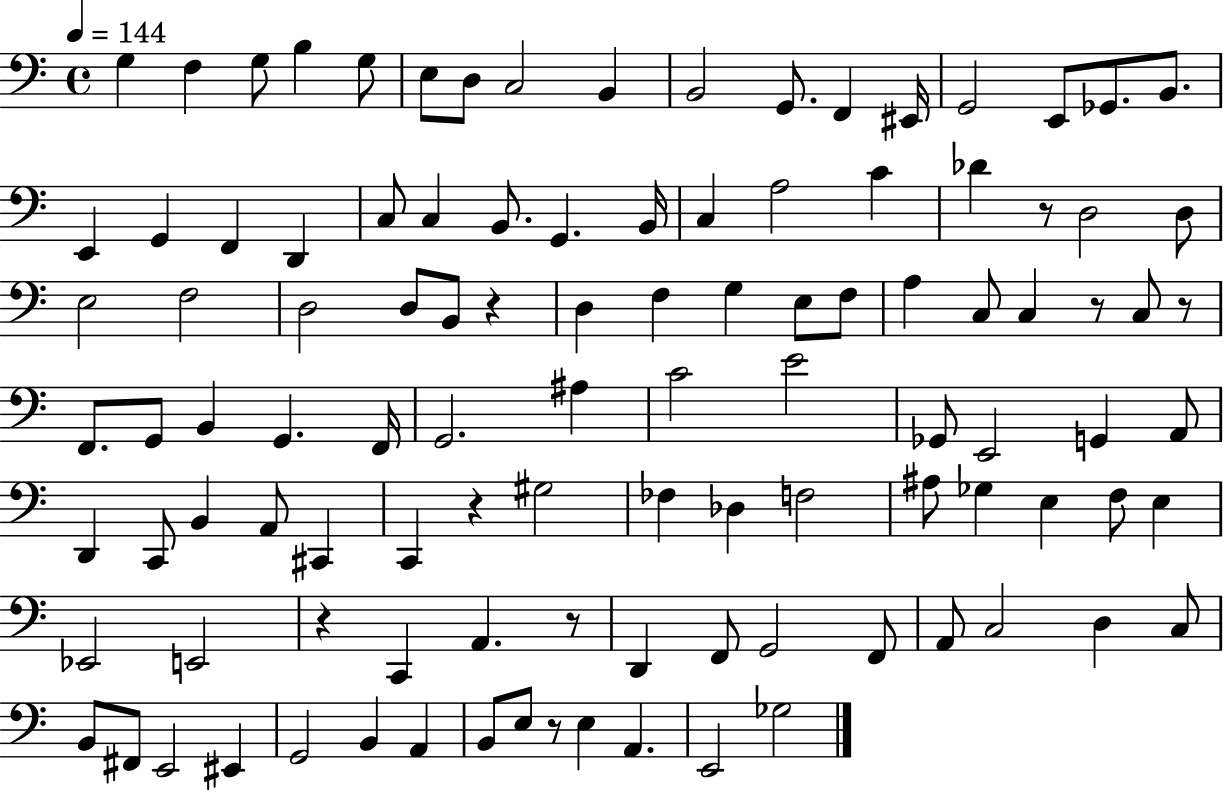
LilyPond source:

{
  \clef bass
  \time 4/4
  \defaultTimeSignature
  \key c \major
  \tempo 4 = 144
  g4 f4 g8 b4 g8 | e8 d8 c2 b,4 | b,2 g,8. f,4 eis,16 | g,2 e,8 ges,8. b,8. | \break e,4 g,4 f,4 d,4 | c8 c4 b,8. g,4. b,16 | c4 a2 c'4 | des'4 r8 d2 d8 | \break e2 f2 | d2 d8 b,8 r4 | d4 f4 g4 e8 f8 | a4 c8 c4 r8 c8 r8 | \break f,8. g,8 b,4 g,4. f,16 | g,2. ais4 | c'2 e'2 | ges,8 e,2 g,4 a,8 | \break d,4 c,8 b,4 a,8 cis,4 | c,4 r4 gis2 | fes4 des4 f2 | ais8 ges4 e4 f8 e4 | \break ees,2 e,2 | r4 c,4 a,4. r8 | d,4 f,8 g,2 f,8 | a,8 c2 d4 c8 | \break b,8 fis,8 e,2 eis,4 | g,2 b,4 a,4 | b,8 e8 r8 e4 a,4. | e,2 ges2 | \break \bar "|."
}